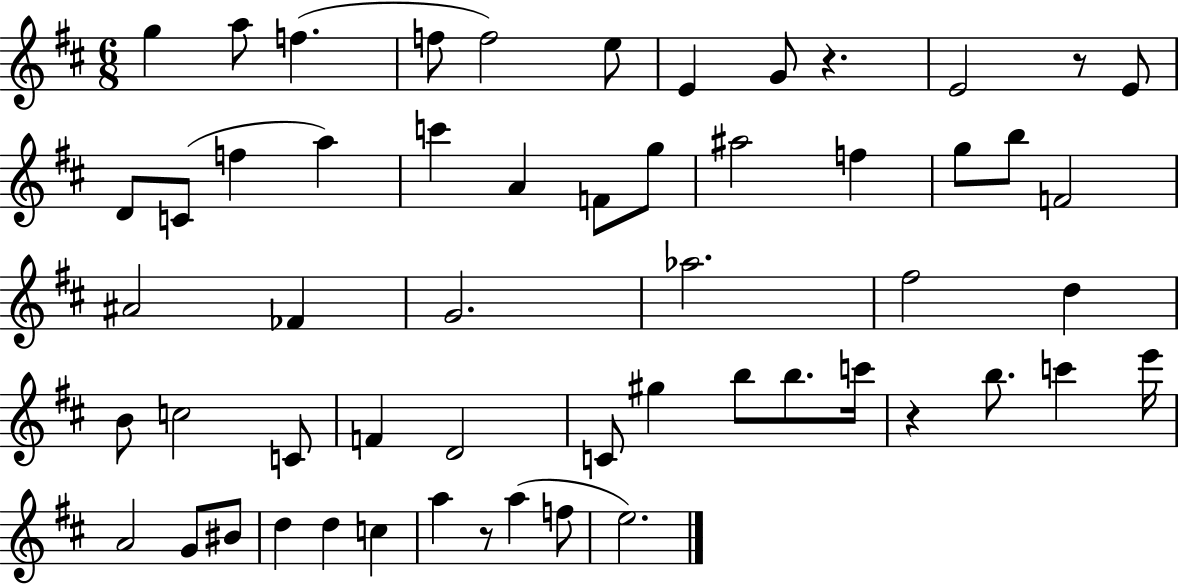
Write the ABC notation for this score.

X:1
T:
M:6/8
L:1/8
K:D
g2 a (=f3 | =f =f4) e | E2 G z3 | E4 z E |
D (=C =f2 a2) | =c'2 A2 =F g | ^a4 =f2 | g b =F4 |
^A4 _F2 | G6 | _a6 | f4 d2 |
B =c4 =C | =F2 D4 | =C ^g2 b b3/2 =c'/2 | z2 b3/2 =c'2 e'/2 |
A4 G ^B | d2 d2 =c2 | a2 z (a2 =f | e6) |]